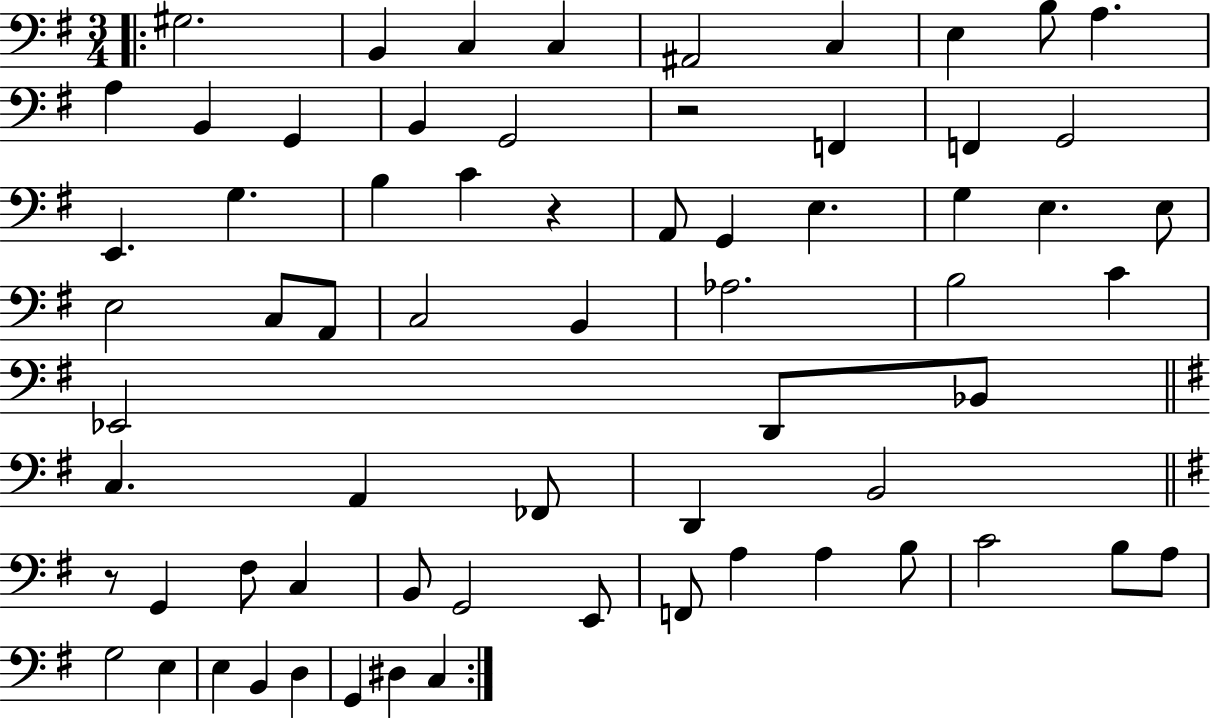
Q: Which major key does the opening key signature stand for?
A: G major